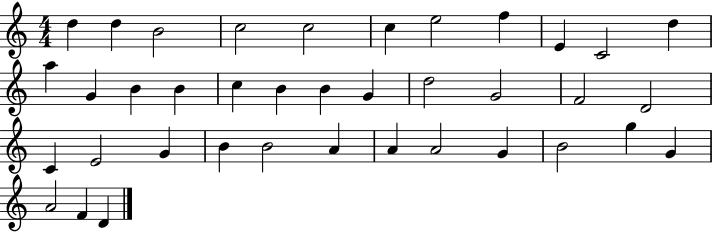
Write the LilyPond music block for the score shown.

{
  \clef treble
  \numericTimeSignature
  \time 4/4
  \key c \major
  d''4 d''4 b'2 | c''2 c''2 | c''4 e''2 f''4 | e'4 c'2 d''4 | \break a''4 g'4 b'4 b'4 | c''4 b'4 b'4 g'4 | d''2 g'2 | f'2 d'2 | \break c'4 e'2 g'4 | b'4 b'2 a'4 | a'4 a'2 g'4 | b'2 g''4 g'4 | \break a'2 f'4 d'4 | \bar "|."
}